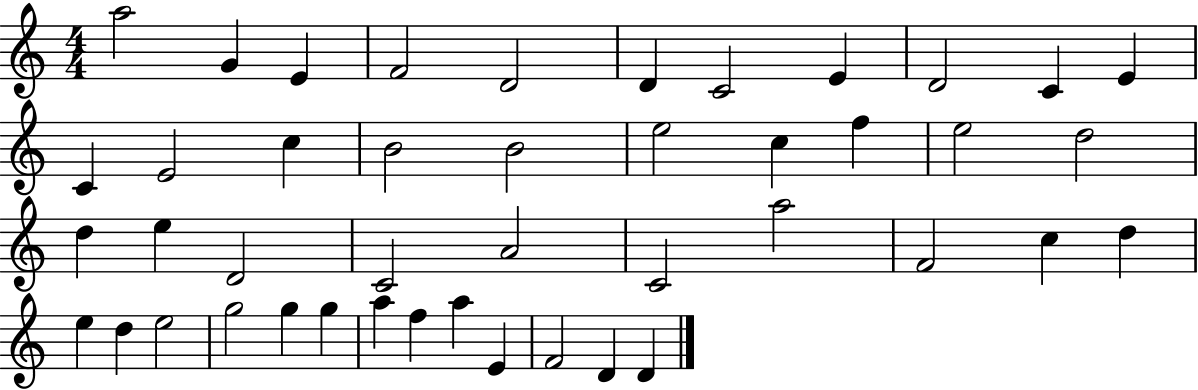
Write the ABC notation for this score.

X:1
T:
M:4/4
L:1/8
K:C
a4 G2 E2 | F4 D4 | D2 C4 E2 | D4 C2 E2 |
C2 E4 c2 | B4 B4 | e4 c2 f2 | e4 d4 |
d2 e2 D4 | C4 A4 | C4 a4 | F4 c2 d2 |
e2 d2 e4 | g4 g2 g2 | a2 f2 a2 E2 | F4 D2 D2 |]